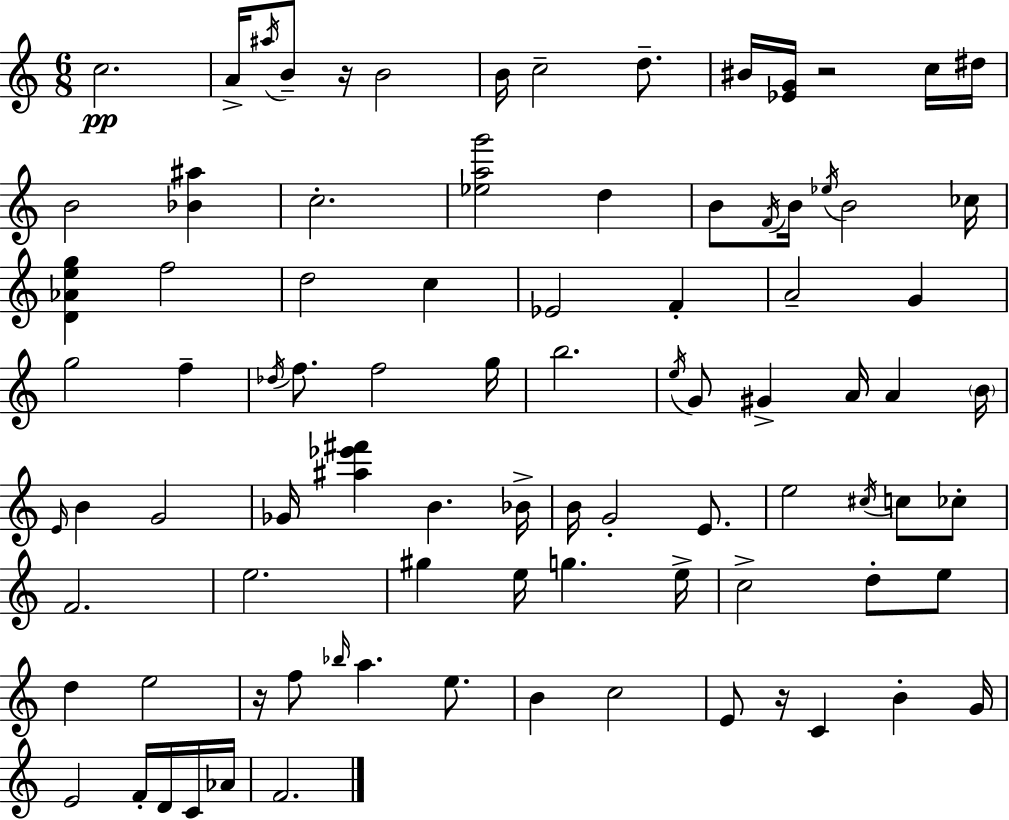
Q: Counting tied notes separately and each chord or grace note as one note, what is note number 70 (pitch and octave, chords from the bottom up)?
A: F5